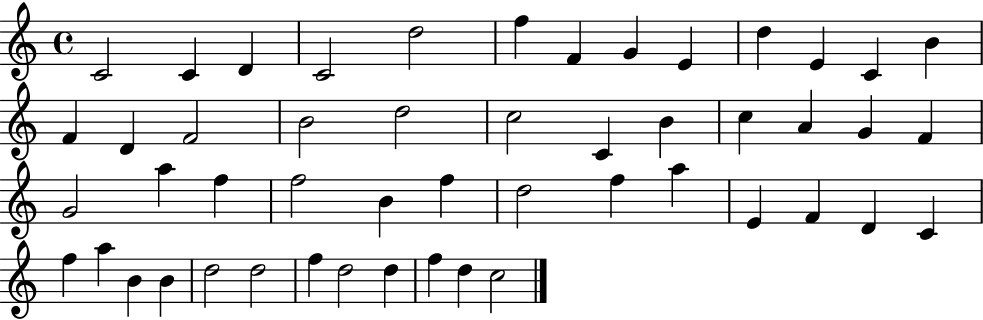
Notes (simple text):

C4/h C4/q D4/q C4/h D5/h F5/q F4/q G4/q E4/q D5/q E4/q C4/q B4/q F4/q D4/q F4/h B4/h D5/h C5/h C4/q B4/q C5/q A4/q G4/q F4/q G4/h A5/q F5/q F5/h B4/q F5/q D5/h F5/q A5/q E4/q F4/q D4/q C4/q F5/q A5/q B4/q B4/q D5/h D5/h F5/q D5/h D5/q F5/q D5/q C5/h